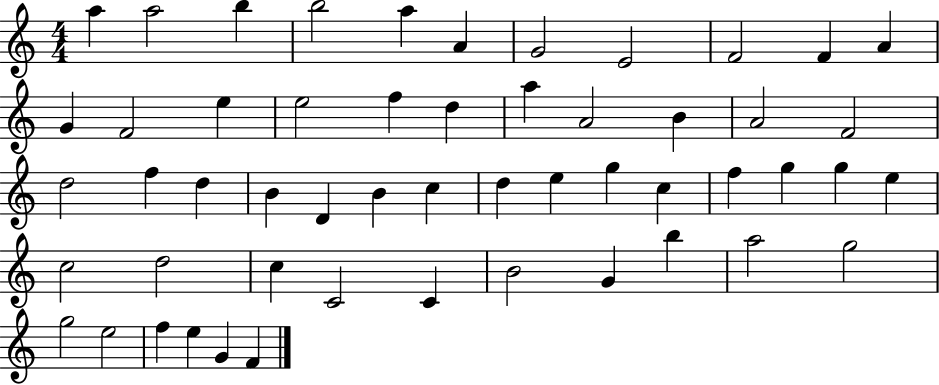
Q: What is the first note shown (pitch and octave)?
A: A5